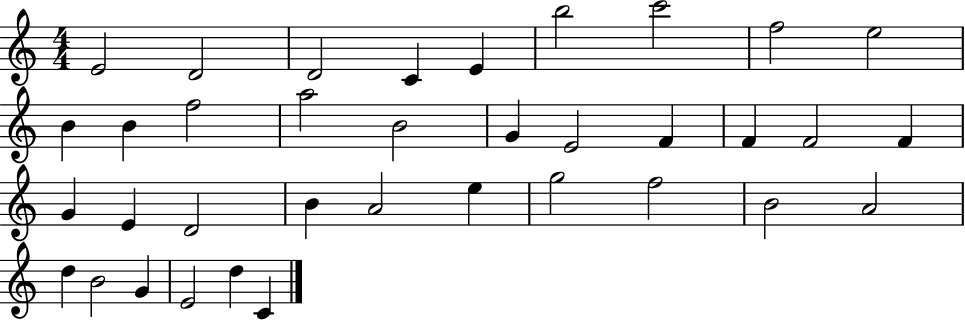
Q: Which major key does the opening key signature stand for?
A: C major